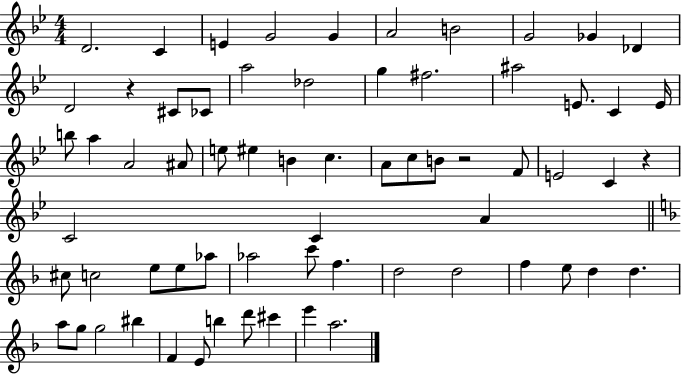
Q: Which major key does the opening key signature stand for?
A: Bb major